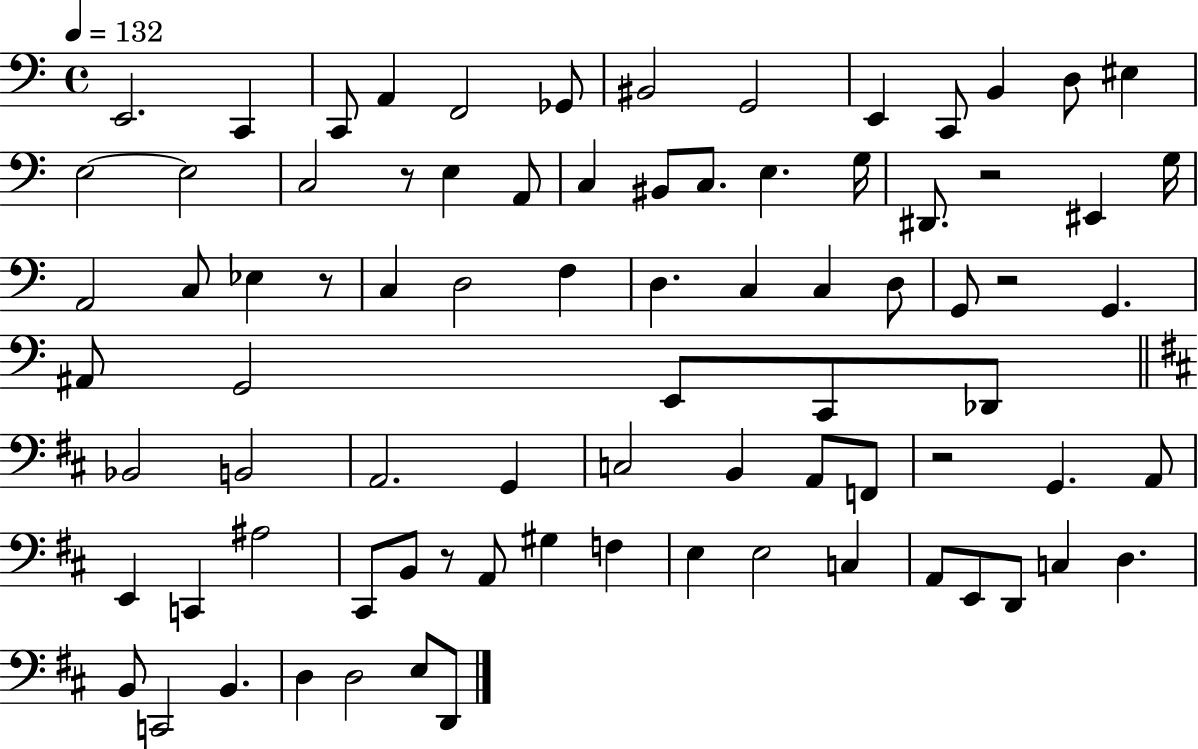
{
  \clef bass
  \time 4/4
  \defaultTimeSignature
  \key c \major
  \tempo 4 = 132
  e,2. c,4 | c,8 a,4 f,2 ges,8 | bis,2 g,2 | e,4 c,8 b,4 d8 eis4 | \break e2~ e2 | c2 r8 e4 a,8 | c4 bis,8 c8. e4. g16 | dis,8. r2 eis,4 g16 | \break a,2 c8 ees4 r8 | c4 d2 f4 | d4. c4 c4 d8 | g,8 r2 g,4. | \break ais,8 g,2 e,8 c,8 des,8 | \bar "||" \break \key b \minor bes,2 b,2 | a,2. g,4 | c2 b,4 a,8 f,8 | r2 g,4. a,8 | \break e,4 c,4 ais2 | cis,8 b,8 r8 a,8 gis4 f4 | e4 e2 c4 | a,8 e,8 d,8 c4 d4. | \break b,8 c,2 b,4. | d4 d2 e8 d,8 | \bar "|."
}